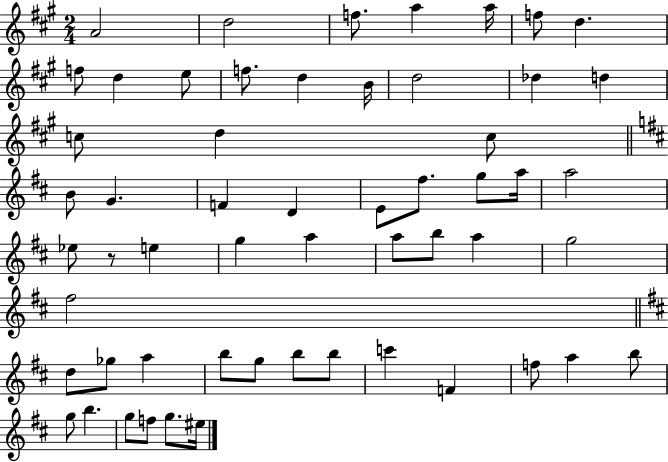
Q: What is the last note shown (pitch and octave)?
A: E#5